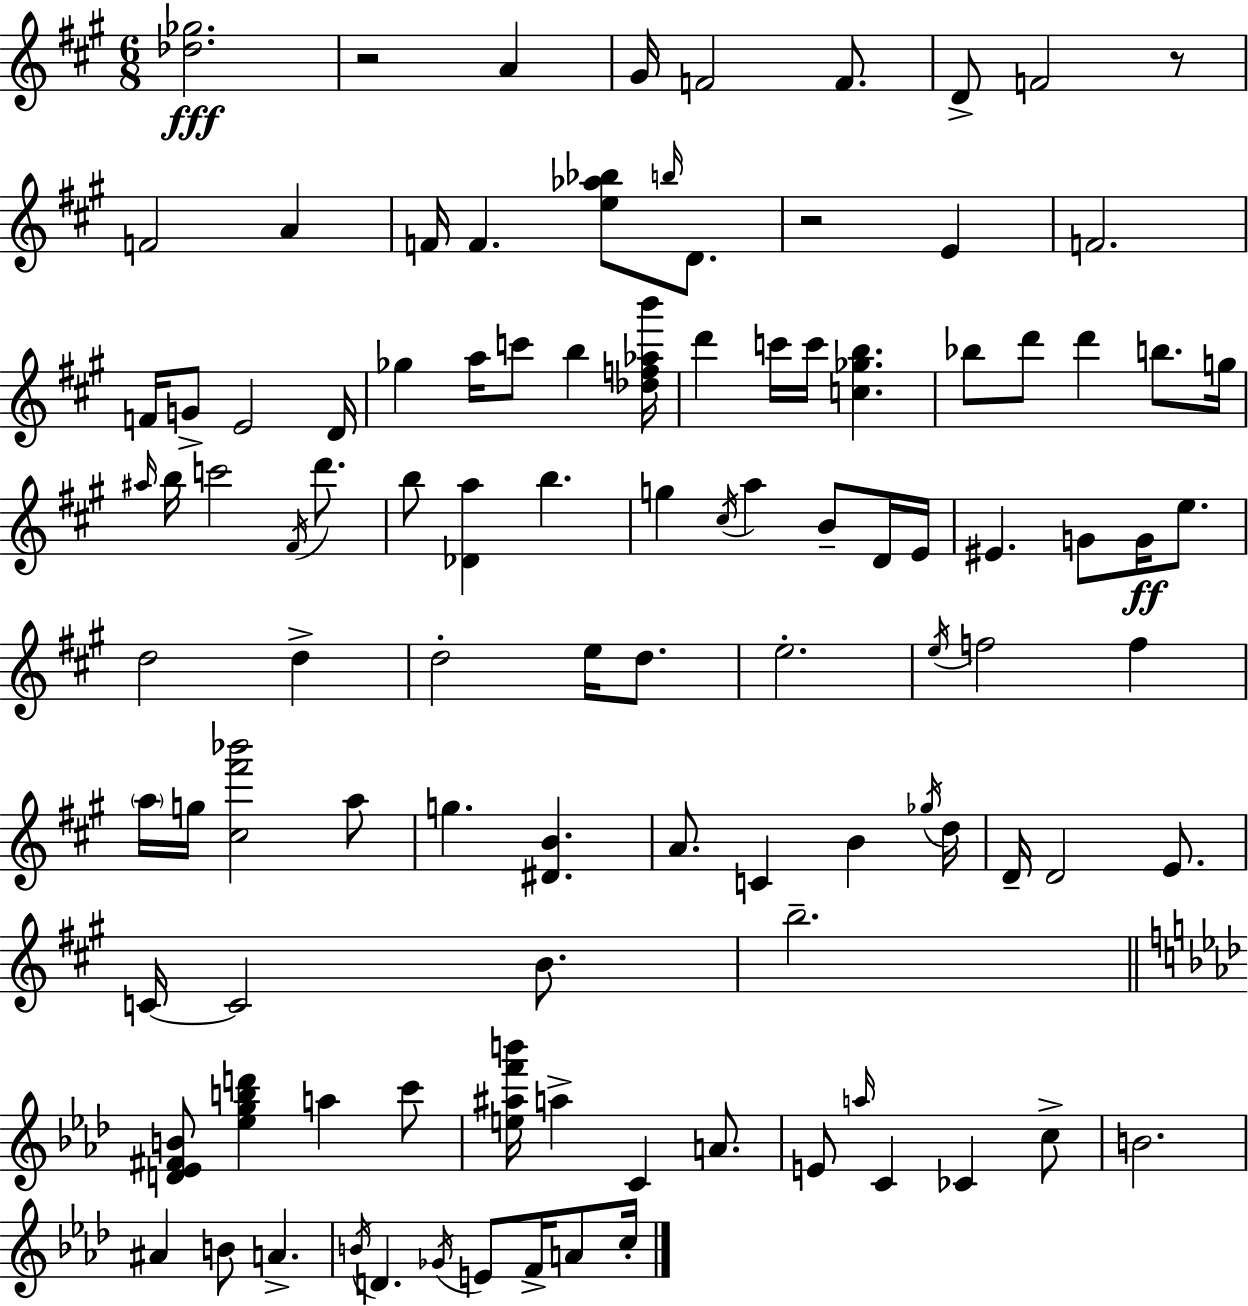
{
  \clef treble
  \numericTimeSignature
  \time 6/8
  \key a \major
  <des'' ges''>2.\fff | r2 a'4 | gis'16 f'2 f'8. | d'8-> f'2 r8 | \break f'2 a'4 | f'16 f'4. <e'' aes'' bes''>8 \grace { b''16 } d'8. | r2 e'4 | f'2. | \break f'16 g'8-> e'2 d'16 | ges''4 a''16 c'''8 b''4 <des'' f'' aes'' b'''>16 | d'''4 c'''16 c'''16 <c'' ges'' b''>4. | bes''8 d'''8 d'''4 b''8. g''16 | \break \grace { ais''16 } b''16 c'''2 \acciaccatura { fis'16 } d'''8. | b''8 <des' a''>4 b''4. | g''4 \acciaccatura { cis''16 } a''4 b'8-- d'16 e'16 | eis'4. g'8 g'16\ff e''8. | \break d''2 d''4-> | d''2-. e''16 d''8. | e''2.-. | \acciaccatura { e''16 } f''2 f''4 | \break \parenthesize a''16 g''16 <cis'' fis''' bes'''>2 a''8 | g''4. <dis' b'>4. | a'8. c'4 b'4 \acciaccatura { ges''16 } d''16 | d'16-- d'2 e'8. | \break c'16~ c'2 b'8. | b''2.-- | \bar "||" \break \key aes \major <d' ees' fis' b'>8 <ees'' g'' b'' d'''>4 a''4 c'''8 | <e'' ais'' f''' b'''>16 a''4-> c'4 a'8. | e'8 \grace { a''16 } c'4 ces'4 c''8-> | b'2. | \break ais'4 b'8 a'4.-> | \acciaccatura { b'16 } d'4. \acciaccatura { ges'16 } e'8 f'16-> a'8 c''16-. | \bar "|."
}